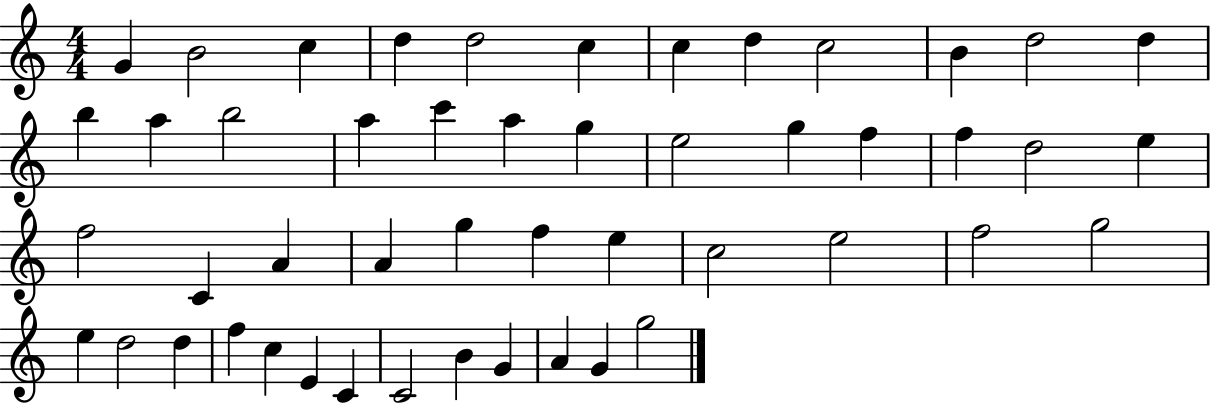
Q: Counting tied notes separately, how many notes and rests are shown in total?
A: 49